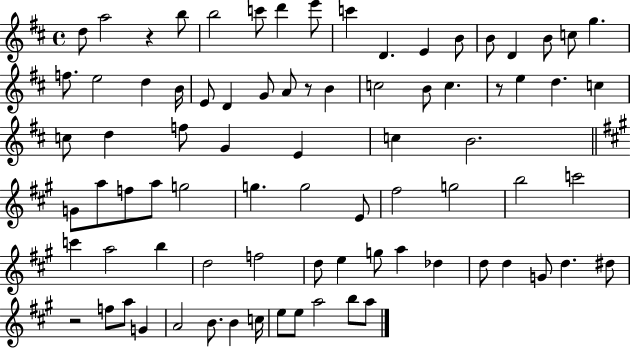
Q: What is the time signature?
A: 4/4